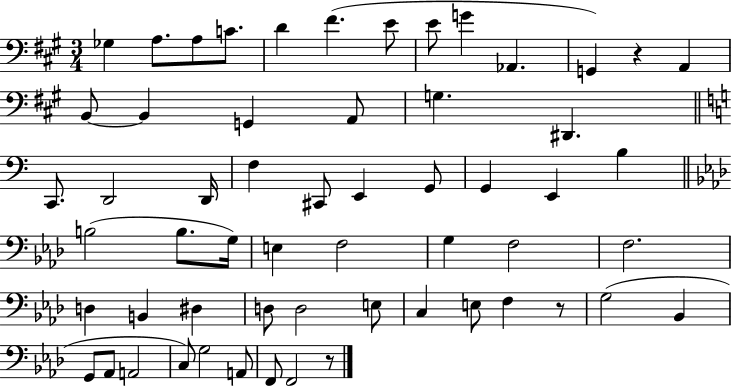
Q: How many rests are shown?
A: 3